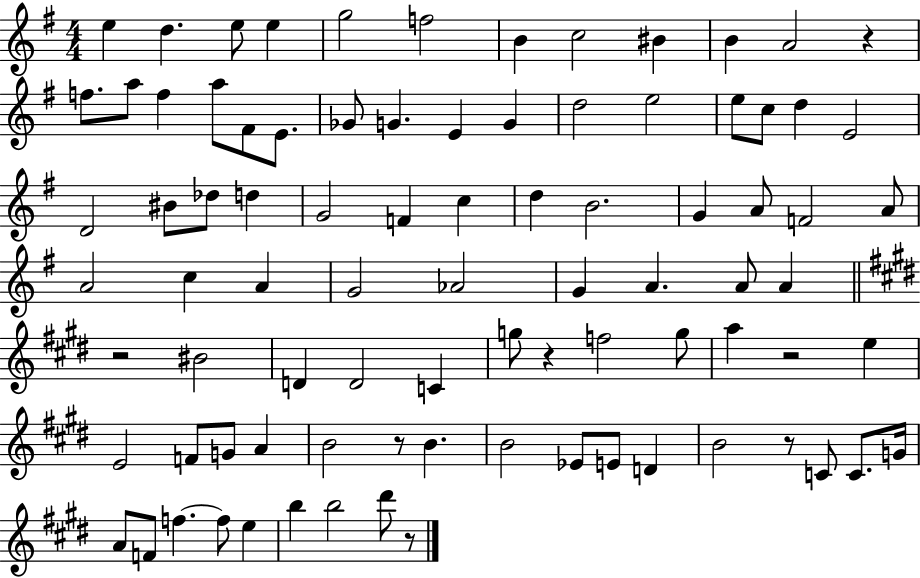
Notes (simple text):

E5/q D5/q. E5/e E5/q G5/h F5/h B4/q C5/h B#4/q B4/q A4/h R/q F5/e. A5/e F5/q A5/e F#4/e E4/e. Gb4/e G4/q. E4/q G4/q D5/h E5/h E5/e C5/e D5/q E4/h D4/h B#4/e Db5/e D5/q G4/h F4/q C5/q D5/q B4/h. G4/q A4/e F4/h A4/e A4/h C5/q A4/q G4/h Ab4/h G4/q A4/q. A4/e A4/q R/h B#4/h D4/q D4/h C4/q G5/e R/q F5/h G5/e A5/q R/h E5/q E4/h F4/e G4/e A4/q B4/h R/e B4/q. B4/h Eb4/e E4/e D4/q B4/h R/e C4/e C4/e. G4/s A4/e F4/e F5/q. F5/e E5/q B5/q B5/h D#6/e R/e